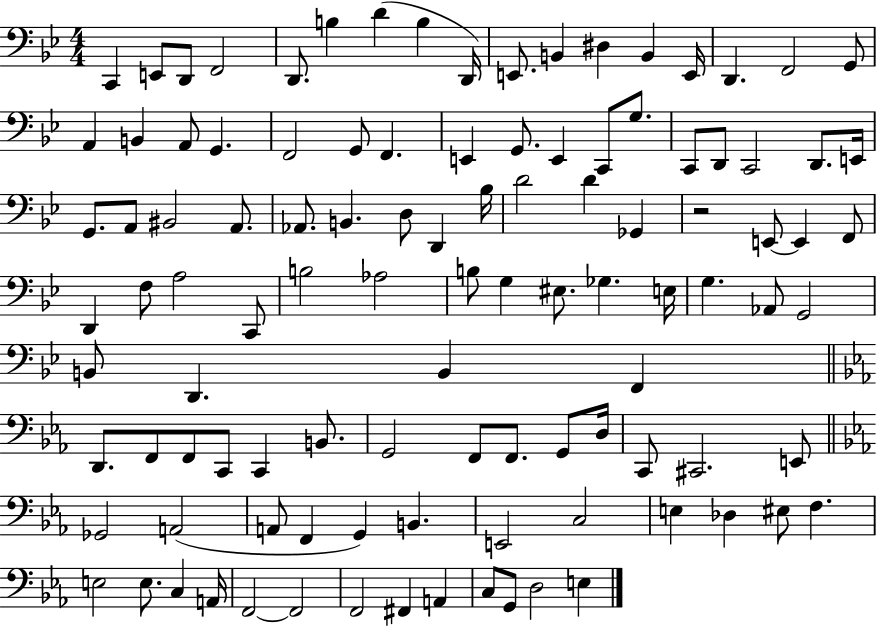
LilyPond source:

{
  \clef bass
  \numericTimeSignature
  \time 4/4
  \key bes \major
  c,4 e,8 d,8 f,2 | d,8. b4 d'4( b4 d,16) | e,8. b,4 dis4 b,4 e,16 | d,4. f,2 g,8 | \break a,4 b,4 a,8 g,4. | f,2 g,8 f,4. | e,4 g,8. e,4 c,8 g8. | c,8 d,8 c,2 d,8. e,16 | \break g,8. a,8 bis,2 a,8. | aes,8. b,4. d8 d,4 bes16 | d'2 d'4 ges,4 | r2 e,8~ e,4 f,8 | \break d,4 f8 a2 c,8 | b2 aes2 | b8 g4 eis8. ges4. e16 | g4. aes,8 g,2 | \break b,8 d,4. b,4 f,4 | \bar "||" \break \key ees \major d,8. f,8 f,8 c,8 c,4 b,8. | g,2 f,8 f,8. g,8 d16 | c,8 cis,2. e,8 | \bar "||" \break \key ees \major ges,2 a,2( | a,8 f,4 g,4) b,4. | e,2 c2 | e4 des4 eis8 f4. | \break e2 e8. c4 a,16 | f,2~ f,2 | f,2 fis,4 a,4 | c8 g,8 d2 e4 | \break \bar "|."
}